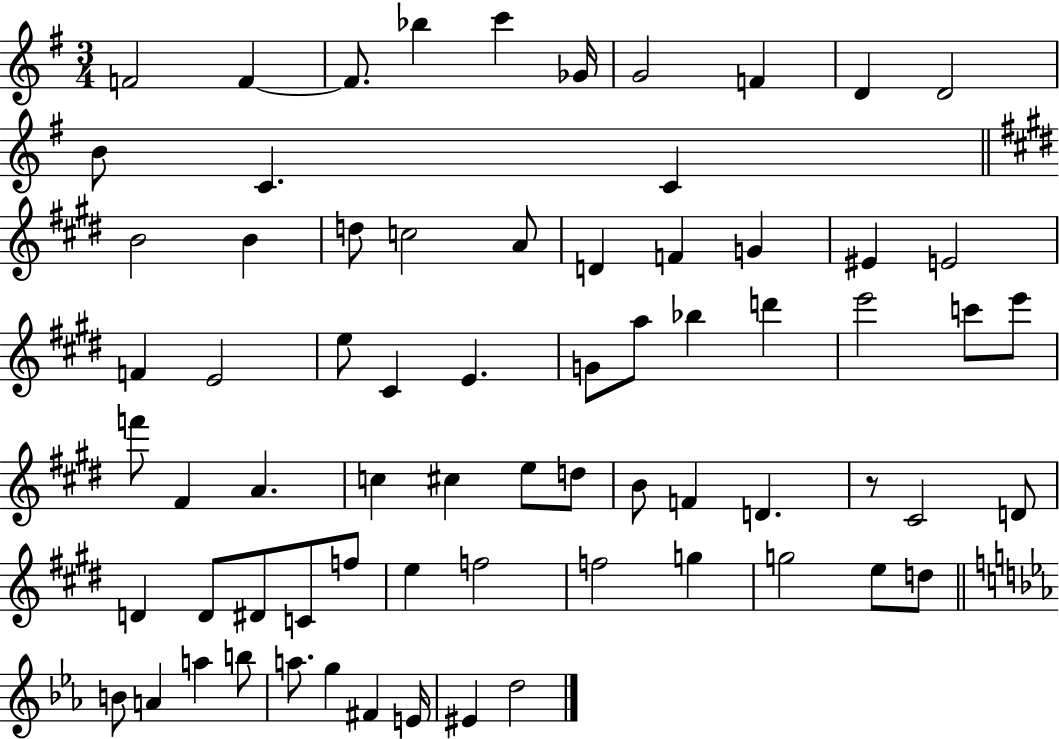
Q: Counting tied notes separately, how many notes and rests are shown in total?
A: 70